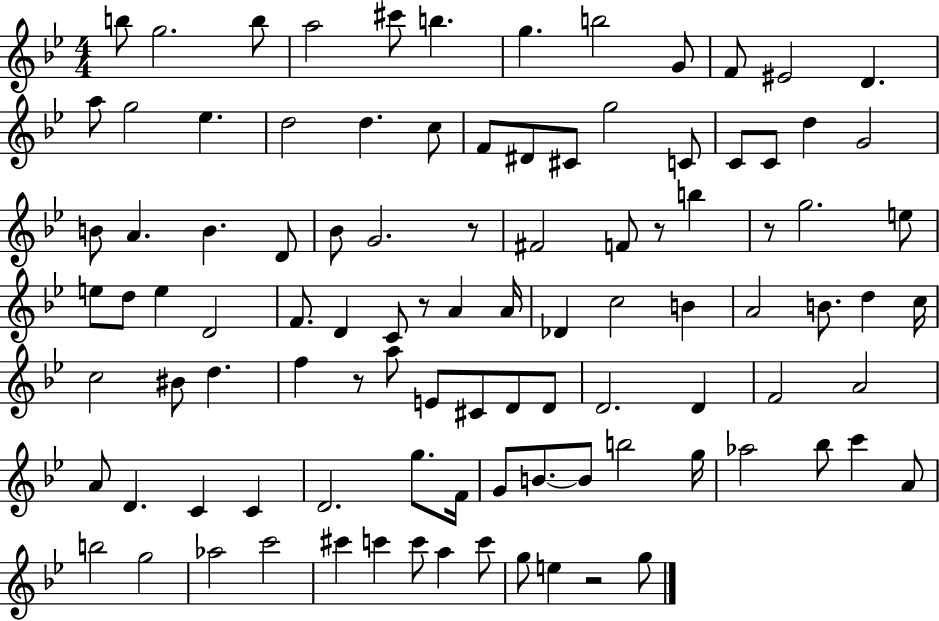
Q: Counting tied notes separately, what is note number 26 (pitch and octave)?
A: D5